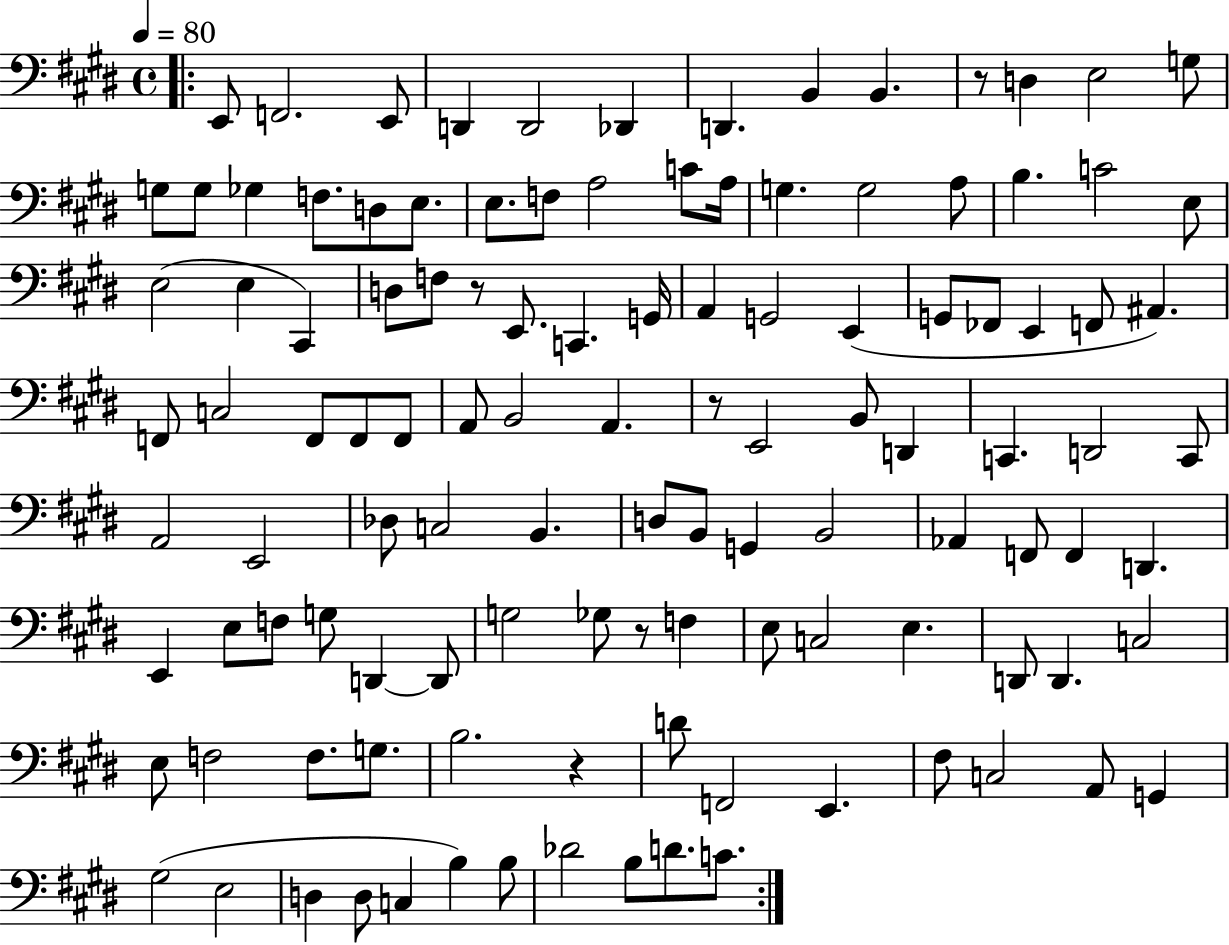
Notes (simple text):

E2/e F2/h. E2/e D2/q D2/h Db2/q D2/q. B2/q B2/q. R/e D3/q E3/h G3/e G3/e G3/e Gb3/q F3/e. D3/e E3/e. E3/e. F3/e A3/h C4/e A3/s G3/q. G3/h A3/e B3/q. C4/h E3/e E3/h E3/q C#2/q D3/e F3/e R/e E2/e. C2/q. G2/s A2/q G2/h E2/q G2/e Fb2/e E2/q F2/e A#2/q. F2/e C3/h F2/e F2/e F2/e A2/e B2/h A2/q. R/e E2/h B2/e D2/q C2/q. D2/h C2/e A2/h E2/h Db3/e C3/h B2/q. D3/e B2/e G2/q B2/h Ab2/q F2/e F2/q D2/q. E2/q E3/e F3/e G3/e D2/q D2/e G3/h Gb3/e R/e F3/q E3/e C3/h E3/q. D2/e D2/q. C3/h E3/e F3/h F3/e. G3/e. B3/h. R/q D4/e F2/h E2/q. F#3/e C3/h A2/e G2/q G#3/h E3/h D3/q D3/e C3/q B3/q B3/e Db4/h B3/e D4/e. C4/e.